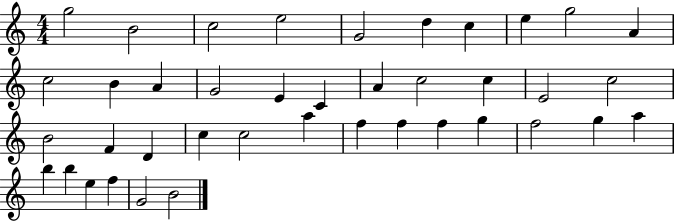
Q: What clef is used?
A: treble